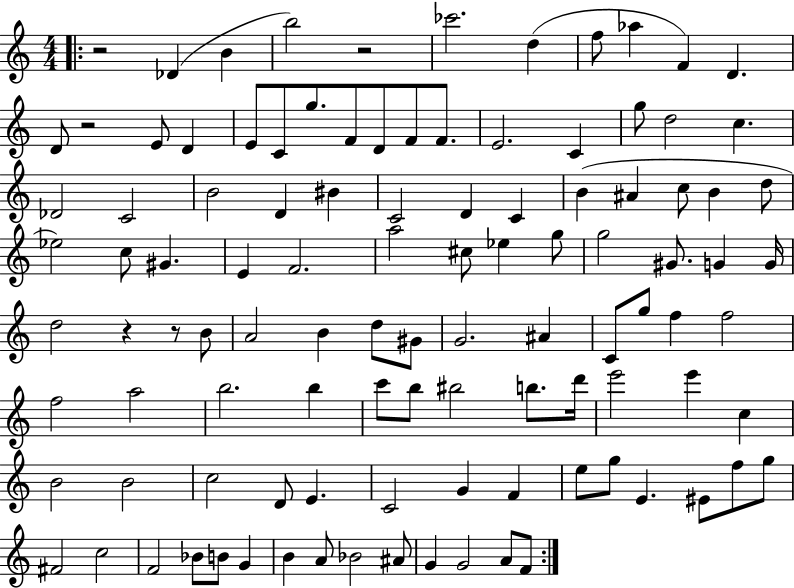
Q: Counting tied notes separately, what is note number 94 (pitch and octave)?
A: G4